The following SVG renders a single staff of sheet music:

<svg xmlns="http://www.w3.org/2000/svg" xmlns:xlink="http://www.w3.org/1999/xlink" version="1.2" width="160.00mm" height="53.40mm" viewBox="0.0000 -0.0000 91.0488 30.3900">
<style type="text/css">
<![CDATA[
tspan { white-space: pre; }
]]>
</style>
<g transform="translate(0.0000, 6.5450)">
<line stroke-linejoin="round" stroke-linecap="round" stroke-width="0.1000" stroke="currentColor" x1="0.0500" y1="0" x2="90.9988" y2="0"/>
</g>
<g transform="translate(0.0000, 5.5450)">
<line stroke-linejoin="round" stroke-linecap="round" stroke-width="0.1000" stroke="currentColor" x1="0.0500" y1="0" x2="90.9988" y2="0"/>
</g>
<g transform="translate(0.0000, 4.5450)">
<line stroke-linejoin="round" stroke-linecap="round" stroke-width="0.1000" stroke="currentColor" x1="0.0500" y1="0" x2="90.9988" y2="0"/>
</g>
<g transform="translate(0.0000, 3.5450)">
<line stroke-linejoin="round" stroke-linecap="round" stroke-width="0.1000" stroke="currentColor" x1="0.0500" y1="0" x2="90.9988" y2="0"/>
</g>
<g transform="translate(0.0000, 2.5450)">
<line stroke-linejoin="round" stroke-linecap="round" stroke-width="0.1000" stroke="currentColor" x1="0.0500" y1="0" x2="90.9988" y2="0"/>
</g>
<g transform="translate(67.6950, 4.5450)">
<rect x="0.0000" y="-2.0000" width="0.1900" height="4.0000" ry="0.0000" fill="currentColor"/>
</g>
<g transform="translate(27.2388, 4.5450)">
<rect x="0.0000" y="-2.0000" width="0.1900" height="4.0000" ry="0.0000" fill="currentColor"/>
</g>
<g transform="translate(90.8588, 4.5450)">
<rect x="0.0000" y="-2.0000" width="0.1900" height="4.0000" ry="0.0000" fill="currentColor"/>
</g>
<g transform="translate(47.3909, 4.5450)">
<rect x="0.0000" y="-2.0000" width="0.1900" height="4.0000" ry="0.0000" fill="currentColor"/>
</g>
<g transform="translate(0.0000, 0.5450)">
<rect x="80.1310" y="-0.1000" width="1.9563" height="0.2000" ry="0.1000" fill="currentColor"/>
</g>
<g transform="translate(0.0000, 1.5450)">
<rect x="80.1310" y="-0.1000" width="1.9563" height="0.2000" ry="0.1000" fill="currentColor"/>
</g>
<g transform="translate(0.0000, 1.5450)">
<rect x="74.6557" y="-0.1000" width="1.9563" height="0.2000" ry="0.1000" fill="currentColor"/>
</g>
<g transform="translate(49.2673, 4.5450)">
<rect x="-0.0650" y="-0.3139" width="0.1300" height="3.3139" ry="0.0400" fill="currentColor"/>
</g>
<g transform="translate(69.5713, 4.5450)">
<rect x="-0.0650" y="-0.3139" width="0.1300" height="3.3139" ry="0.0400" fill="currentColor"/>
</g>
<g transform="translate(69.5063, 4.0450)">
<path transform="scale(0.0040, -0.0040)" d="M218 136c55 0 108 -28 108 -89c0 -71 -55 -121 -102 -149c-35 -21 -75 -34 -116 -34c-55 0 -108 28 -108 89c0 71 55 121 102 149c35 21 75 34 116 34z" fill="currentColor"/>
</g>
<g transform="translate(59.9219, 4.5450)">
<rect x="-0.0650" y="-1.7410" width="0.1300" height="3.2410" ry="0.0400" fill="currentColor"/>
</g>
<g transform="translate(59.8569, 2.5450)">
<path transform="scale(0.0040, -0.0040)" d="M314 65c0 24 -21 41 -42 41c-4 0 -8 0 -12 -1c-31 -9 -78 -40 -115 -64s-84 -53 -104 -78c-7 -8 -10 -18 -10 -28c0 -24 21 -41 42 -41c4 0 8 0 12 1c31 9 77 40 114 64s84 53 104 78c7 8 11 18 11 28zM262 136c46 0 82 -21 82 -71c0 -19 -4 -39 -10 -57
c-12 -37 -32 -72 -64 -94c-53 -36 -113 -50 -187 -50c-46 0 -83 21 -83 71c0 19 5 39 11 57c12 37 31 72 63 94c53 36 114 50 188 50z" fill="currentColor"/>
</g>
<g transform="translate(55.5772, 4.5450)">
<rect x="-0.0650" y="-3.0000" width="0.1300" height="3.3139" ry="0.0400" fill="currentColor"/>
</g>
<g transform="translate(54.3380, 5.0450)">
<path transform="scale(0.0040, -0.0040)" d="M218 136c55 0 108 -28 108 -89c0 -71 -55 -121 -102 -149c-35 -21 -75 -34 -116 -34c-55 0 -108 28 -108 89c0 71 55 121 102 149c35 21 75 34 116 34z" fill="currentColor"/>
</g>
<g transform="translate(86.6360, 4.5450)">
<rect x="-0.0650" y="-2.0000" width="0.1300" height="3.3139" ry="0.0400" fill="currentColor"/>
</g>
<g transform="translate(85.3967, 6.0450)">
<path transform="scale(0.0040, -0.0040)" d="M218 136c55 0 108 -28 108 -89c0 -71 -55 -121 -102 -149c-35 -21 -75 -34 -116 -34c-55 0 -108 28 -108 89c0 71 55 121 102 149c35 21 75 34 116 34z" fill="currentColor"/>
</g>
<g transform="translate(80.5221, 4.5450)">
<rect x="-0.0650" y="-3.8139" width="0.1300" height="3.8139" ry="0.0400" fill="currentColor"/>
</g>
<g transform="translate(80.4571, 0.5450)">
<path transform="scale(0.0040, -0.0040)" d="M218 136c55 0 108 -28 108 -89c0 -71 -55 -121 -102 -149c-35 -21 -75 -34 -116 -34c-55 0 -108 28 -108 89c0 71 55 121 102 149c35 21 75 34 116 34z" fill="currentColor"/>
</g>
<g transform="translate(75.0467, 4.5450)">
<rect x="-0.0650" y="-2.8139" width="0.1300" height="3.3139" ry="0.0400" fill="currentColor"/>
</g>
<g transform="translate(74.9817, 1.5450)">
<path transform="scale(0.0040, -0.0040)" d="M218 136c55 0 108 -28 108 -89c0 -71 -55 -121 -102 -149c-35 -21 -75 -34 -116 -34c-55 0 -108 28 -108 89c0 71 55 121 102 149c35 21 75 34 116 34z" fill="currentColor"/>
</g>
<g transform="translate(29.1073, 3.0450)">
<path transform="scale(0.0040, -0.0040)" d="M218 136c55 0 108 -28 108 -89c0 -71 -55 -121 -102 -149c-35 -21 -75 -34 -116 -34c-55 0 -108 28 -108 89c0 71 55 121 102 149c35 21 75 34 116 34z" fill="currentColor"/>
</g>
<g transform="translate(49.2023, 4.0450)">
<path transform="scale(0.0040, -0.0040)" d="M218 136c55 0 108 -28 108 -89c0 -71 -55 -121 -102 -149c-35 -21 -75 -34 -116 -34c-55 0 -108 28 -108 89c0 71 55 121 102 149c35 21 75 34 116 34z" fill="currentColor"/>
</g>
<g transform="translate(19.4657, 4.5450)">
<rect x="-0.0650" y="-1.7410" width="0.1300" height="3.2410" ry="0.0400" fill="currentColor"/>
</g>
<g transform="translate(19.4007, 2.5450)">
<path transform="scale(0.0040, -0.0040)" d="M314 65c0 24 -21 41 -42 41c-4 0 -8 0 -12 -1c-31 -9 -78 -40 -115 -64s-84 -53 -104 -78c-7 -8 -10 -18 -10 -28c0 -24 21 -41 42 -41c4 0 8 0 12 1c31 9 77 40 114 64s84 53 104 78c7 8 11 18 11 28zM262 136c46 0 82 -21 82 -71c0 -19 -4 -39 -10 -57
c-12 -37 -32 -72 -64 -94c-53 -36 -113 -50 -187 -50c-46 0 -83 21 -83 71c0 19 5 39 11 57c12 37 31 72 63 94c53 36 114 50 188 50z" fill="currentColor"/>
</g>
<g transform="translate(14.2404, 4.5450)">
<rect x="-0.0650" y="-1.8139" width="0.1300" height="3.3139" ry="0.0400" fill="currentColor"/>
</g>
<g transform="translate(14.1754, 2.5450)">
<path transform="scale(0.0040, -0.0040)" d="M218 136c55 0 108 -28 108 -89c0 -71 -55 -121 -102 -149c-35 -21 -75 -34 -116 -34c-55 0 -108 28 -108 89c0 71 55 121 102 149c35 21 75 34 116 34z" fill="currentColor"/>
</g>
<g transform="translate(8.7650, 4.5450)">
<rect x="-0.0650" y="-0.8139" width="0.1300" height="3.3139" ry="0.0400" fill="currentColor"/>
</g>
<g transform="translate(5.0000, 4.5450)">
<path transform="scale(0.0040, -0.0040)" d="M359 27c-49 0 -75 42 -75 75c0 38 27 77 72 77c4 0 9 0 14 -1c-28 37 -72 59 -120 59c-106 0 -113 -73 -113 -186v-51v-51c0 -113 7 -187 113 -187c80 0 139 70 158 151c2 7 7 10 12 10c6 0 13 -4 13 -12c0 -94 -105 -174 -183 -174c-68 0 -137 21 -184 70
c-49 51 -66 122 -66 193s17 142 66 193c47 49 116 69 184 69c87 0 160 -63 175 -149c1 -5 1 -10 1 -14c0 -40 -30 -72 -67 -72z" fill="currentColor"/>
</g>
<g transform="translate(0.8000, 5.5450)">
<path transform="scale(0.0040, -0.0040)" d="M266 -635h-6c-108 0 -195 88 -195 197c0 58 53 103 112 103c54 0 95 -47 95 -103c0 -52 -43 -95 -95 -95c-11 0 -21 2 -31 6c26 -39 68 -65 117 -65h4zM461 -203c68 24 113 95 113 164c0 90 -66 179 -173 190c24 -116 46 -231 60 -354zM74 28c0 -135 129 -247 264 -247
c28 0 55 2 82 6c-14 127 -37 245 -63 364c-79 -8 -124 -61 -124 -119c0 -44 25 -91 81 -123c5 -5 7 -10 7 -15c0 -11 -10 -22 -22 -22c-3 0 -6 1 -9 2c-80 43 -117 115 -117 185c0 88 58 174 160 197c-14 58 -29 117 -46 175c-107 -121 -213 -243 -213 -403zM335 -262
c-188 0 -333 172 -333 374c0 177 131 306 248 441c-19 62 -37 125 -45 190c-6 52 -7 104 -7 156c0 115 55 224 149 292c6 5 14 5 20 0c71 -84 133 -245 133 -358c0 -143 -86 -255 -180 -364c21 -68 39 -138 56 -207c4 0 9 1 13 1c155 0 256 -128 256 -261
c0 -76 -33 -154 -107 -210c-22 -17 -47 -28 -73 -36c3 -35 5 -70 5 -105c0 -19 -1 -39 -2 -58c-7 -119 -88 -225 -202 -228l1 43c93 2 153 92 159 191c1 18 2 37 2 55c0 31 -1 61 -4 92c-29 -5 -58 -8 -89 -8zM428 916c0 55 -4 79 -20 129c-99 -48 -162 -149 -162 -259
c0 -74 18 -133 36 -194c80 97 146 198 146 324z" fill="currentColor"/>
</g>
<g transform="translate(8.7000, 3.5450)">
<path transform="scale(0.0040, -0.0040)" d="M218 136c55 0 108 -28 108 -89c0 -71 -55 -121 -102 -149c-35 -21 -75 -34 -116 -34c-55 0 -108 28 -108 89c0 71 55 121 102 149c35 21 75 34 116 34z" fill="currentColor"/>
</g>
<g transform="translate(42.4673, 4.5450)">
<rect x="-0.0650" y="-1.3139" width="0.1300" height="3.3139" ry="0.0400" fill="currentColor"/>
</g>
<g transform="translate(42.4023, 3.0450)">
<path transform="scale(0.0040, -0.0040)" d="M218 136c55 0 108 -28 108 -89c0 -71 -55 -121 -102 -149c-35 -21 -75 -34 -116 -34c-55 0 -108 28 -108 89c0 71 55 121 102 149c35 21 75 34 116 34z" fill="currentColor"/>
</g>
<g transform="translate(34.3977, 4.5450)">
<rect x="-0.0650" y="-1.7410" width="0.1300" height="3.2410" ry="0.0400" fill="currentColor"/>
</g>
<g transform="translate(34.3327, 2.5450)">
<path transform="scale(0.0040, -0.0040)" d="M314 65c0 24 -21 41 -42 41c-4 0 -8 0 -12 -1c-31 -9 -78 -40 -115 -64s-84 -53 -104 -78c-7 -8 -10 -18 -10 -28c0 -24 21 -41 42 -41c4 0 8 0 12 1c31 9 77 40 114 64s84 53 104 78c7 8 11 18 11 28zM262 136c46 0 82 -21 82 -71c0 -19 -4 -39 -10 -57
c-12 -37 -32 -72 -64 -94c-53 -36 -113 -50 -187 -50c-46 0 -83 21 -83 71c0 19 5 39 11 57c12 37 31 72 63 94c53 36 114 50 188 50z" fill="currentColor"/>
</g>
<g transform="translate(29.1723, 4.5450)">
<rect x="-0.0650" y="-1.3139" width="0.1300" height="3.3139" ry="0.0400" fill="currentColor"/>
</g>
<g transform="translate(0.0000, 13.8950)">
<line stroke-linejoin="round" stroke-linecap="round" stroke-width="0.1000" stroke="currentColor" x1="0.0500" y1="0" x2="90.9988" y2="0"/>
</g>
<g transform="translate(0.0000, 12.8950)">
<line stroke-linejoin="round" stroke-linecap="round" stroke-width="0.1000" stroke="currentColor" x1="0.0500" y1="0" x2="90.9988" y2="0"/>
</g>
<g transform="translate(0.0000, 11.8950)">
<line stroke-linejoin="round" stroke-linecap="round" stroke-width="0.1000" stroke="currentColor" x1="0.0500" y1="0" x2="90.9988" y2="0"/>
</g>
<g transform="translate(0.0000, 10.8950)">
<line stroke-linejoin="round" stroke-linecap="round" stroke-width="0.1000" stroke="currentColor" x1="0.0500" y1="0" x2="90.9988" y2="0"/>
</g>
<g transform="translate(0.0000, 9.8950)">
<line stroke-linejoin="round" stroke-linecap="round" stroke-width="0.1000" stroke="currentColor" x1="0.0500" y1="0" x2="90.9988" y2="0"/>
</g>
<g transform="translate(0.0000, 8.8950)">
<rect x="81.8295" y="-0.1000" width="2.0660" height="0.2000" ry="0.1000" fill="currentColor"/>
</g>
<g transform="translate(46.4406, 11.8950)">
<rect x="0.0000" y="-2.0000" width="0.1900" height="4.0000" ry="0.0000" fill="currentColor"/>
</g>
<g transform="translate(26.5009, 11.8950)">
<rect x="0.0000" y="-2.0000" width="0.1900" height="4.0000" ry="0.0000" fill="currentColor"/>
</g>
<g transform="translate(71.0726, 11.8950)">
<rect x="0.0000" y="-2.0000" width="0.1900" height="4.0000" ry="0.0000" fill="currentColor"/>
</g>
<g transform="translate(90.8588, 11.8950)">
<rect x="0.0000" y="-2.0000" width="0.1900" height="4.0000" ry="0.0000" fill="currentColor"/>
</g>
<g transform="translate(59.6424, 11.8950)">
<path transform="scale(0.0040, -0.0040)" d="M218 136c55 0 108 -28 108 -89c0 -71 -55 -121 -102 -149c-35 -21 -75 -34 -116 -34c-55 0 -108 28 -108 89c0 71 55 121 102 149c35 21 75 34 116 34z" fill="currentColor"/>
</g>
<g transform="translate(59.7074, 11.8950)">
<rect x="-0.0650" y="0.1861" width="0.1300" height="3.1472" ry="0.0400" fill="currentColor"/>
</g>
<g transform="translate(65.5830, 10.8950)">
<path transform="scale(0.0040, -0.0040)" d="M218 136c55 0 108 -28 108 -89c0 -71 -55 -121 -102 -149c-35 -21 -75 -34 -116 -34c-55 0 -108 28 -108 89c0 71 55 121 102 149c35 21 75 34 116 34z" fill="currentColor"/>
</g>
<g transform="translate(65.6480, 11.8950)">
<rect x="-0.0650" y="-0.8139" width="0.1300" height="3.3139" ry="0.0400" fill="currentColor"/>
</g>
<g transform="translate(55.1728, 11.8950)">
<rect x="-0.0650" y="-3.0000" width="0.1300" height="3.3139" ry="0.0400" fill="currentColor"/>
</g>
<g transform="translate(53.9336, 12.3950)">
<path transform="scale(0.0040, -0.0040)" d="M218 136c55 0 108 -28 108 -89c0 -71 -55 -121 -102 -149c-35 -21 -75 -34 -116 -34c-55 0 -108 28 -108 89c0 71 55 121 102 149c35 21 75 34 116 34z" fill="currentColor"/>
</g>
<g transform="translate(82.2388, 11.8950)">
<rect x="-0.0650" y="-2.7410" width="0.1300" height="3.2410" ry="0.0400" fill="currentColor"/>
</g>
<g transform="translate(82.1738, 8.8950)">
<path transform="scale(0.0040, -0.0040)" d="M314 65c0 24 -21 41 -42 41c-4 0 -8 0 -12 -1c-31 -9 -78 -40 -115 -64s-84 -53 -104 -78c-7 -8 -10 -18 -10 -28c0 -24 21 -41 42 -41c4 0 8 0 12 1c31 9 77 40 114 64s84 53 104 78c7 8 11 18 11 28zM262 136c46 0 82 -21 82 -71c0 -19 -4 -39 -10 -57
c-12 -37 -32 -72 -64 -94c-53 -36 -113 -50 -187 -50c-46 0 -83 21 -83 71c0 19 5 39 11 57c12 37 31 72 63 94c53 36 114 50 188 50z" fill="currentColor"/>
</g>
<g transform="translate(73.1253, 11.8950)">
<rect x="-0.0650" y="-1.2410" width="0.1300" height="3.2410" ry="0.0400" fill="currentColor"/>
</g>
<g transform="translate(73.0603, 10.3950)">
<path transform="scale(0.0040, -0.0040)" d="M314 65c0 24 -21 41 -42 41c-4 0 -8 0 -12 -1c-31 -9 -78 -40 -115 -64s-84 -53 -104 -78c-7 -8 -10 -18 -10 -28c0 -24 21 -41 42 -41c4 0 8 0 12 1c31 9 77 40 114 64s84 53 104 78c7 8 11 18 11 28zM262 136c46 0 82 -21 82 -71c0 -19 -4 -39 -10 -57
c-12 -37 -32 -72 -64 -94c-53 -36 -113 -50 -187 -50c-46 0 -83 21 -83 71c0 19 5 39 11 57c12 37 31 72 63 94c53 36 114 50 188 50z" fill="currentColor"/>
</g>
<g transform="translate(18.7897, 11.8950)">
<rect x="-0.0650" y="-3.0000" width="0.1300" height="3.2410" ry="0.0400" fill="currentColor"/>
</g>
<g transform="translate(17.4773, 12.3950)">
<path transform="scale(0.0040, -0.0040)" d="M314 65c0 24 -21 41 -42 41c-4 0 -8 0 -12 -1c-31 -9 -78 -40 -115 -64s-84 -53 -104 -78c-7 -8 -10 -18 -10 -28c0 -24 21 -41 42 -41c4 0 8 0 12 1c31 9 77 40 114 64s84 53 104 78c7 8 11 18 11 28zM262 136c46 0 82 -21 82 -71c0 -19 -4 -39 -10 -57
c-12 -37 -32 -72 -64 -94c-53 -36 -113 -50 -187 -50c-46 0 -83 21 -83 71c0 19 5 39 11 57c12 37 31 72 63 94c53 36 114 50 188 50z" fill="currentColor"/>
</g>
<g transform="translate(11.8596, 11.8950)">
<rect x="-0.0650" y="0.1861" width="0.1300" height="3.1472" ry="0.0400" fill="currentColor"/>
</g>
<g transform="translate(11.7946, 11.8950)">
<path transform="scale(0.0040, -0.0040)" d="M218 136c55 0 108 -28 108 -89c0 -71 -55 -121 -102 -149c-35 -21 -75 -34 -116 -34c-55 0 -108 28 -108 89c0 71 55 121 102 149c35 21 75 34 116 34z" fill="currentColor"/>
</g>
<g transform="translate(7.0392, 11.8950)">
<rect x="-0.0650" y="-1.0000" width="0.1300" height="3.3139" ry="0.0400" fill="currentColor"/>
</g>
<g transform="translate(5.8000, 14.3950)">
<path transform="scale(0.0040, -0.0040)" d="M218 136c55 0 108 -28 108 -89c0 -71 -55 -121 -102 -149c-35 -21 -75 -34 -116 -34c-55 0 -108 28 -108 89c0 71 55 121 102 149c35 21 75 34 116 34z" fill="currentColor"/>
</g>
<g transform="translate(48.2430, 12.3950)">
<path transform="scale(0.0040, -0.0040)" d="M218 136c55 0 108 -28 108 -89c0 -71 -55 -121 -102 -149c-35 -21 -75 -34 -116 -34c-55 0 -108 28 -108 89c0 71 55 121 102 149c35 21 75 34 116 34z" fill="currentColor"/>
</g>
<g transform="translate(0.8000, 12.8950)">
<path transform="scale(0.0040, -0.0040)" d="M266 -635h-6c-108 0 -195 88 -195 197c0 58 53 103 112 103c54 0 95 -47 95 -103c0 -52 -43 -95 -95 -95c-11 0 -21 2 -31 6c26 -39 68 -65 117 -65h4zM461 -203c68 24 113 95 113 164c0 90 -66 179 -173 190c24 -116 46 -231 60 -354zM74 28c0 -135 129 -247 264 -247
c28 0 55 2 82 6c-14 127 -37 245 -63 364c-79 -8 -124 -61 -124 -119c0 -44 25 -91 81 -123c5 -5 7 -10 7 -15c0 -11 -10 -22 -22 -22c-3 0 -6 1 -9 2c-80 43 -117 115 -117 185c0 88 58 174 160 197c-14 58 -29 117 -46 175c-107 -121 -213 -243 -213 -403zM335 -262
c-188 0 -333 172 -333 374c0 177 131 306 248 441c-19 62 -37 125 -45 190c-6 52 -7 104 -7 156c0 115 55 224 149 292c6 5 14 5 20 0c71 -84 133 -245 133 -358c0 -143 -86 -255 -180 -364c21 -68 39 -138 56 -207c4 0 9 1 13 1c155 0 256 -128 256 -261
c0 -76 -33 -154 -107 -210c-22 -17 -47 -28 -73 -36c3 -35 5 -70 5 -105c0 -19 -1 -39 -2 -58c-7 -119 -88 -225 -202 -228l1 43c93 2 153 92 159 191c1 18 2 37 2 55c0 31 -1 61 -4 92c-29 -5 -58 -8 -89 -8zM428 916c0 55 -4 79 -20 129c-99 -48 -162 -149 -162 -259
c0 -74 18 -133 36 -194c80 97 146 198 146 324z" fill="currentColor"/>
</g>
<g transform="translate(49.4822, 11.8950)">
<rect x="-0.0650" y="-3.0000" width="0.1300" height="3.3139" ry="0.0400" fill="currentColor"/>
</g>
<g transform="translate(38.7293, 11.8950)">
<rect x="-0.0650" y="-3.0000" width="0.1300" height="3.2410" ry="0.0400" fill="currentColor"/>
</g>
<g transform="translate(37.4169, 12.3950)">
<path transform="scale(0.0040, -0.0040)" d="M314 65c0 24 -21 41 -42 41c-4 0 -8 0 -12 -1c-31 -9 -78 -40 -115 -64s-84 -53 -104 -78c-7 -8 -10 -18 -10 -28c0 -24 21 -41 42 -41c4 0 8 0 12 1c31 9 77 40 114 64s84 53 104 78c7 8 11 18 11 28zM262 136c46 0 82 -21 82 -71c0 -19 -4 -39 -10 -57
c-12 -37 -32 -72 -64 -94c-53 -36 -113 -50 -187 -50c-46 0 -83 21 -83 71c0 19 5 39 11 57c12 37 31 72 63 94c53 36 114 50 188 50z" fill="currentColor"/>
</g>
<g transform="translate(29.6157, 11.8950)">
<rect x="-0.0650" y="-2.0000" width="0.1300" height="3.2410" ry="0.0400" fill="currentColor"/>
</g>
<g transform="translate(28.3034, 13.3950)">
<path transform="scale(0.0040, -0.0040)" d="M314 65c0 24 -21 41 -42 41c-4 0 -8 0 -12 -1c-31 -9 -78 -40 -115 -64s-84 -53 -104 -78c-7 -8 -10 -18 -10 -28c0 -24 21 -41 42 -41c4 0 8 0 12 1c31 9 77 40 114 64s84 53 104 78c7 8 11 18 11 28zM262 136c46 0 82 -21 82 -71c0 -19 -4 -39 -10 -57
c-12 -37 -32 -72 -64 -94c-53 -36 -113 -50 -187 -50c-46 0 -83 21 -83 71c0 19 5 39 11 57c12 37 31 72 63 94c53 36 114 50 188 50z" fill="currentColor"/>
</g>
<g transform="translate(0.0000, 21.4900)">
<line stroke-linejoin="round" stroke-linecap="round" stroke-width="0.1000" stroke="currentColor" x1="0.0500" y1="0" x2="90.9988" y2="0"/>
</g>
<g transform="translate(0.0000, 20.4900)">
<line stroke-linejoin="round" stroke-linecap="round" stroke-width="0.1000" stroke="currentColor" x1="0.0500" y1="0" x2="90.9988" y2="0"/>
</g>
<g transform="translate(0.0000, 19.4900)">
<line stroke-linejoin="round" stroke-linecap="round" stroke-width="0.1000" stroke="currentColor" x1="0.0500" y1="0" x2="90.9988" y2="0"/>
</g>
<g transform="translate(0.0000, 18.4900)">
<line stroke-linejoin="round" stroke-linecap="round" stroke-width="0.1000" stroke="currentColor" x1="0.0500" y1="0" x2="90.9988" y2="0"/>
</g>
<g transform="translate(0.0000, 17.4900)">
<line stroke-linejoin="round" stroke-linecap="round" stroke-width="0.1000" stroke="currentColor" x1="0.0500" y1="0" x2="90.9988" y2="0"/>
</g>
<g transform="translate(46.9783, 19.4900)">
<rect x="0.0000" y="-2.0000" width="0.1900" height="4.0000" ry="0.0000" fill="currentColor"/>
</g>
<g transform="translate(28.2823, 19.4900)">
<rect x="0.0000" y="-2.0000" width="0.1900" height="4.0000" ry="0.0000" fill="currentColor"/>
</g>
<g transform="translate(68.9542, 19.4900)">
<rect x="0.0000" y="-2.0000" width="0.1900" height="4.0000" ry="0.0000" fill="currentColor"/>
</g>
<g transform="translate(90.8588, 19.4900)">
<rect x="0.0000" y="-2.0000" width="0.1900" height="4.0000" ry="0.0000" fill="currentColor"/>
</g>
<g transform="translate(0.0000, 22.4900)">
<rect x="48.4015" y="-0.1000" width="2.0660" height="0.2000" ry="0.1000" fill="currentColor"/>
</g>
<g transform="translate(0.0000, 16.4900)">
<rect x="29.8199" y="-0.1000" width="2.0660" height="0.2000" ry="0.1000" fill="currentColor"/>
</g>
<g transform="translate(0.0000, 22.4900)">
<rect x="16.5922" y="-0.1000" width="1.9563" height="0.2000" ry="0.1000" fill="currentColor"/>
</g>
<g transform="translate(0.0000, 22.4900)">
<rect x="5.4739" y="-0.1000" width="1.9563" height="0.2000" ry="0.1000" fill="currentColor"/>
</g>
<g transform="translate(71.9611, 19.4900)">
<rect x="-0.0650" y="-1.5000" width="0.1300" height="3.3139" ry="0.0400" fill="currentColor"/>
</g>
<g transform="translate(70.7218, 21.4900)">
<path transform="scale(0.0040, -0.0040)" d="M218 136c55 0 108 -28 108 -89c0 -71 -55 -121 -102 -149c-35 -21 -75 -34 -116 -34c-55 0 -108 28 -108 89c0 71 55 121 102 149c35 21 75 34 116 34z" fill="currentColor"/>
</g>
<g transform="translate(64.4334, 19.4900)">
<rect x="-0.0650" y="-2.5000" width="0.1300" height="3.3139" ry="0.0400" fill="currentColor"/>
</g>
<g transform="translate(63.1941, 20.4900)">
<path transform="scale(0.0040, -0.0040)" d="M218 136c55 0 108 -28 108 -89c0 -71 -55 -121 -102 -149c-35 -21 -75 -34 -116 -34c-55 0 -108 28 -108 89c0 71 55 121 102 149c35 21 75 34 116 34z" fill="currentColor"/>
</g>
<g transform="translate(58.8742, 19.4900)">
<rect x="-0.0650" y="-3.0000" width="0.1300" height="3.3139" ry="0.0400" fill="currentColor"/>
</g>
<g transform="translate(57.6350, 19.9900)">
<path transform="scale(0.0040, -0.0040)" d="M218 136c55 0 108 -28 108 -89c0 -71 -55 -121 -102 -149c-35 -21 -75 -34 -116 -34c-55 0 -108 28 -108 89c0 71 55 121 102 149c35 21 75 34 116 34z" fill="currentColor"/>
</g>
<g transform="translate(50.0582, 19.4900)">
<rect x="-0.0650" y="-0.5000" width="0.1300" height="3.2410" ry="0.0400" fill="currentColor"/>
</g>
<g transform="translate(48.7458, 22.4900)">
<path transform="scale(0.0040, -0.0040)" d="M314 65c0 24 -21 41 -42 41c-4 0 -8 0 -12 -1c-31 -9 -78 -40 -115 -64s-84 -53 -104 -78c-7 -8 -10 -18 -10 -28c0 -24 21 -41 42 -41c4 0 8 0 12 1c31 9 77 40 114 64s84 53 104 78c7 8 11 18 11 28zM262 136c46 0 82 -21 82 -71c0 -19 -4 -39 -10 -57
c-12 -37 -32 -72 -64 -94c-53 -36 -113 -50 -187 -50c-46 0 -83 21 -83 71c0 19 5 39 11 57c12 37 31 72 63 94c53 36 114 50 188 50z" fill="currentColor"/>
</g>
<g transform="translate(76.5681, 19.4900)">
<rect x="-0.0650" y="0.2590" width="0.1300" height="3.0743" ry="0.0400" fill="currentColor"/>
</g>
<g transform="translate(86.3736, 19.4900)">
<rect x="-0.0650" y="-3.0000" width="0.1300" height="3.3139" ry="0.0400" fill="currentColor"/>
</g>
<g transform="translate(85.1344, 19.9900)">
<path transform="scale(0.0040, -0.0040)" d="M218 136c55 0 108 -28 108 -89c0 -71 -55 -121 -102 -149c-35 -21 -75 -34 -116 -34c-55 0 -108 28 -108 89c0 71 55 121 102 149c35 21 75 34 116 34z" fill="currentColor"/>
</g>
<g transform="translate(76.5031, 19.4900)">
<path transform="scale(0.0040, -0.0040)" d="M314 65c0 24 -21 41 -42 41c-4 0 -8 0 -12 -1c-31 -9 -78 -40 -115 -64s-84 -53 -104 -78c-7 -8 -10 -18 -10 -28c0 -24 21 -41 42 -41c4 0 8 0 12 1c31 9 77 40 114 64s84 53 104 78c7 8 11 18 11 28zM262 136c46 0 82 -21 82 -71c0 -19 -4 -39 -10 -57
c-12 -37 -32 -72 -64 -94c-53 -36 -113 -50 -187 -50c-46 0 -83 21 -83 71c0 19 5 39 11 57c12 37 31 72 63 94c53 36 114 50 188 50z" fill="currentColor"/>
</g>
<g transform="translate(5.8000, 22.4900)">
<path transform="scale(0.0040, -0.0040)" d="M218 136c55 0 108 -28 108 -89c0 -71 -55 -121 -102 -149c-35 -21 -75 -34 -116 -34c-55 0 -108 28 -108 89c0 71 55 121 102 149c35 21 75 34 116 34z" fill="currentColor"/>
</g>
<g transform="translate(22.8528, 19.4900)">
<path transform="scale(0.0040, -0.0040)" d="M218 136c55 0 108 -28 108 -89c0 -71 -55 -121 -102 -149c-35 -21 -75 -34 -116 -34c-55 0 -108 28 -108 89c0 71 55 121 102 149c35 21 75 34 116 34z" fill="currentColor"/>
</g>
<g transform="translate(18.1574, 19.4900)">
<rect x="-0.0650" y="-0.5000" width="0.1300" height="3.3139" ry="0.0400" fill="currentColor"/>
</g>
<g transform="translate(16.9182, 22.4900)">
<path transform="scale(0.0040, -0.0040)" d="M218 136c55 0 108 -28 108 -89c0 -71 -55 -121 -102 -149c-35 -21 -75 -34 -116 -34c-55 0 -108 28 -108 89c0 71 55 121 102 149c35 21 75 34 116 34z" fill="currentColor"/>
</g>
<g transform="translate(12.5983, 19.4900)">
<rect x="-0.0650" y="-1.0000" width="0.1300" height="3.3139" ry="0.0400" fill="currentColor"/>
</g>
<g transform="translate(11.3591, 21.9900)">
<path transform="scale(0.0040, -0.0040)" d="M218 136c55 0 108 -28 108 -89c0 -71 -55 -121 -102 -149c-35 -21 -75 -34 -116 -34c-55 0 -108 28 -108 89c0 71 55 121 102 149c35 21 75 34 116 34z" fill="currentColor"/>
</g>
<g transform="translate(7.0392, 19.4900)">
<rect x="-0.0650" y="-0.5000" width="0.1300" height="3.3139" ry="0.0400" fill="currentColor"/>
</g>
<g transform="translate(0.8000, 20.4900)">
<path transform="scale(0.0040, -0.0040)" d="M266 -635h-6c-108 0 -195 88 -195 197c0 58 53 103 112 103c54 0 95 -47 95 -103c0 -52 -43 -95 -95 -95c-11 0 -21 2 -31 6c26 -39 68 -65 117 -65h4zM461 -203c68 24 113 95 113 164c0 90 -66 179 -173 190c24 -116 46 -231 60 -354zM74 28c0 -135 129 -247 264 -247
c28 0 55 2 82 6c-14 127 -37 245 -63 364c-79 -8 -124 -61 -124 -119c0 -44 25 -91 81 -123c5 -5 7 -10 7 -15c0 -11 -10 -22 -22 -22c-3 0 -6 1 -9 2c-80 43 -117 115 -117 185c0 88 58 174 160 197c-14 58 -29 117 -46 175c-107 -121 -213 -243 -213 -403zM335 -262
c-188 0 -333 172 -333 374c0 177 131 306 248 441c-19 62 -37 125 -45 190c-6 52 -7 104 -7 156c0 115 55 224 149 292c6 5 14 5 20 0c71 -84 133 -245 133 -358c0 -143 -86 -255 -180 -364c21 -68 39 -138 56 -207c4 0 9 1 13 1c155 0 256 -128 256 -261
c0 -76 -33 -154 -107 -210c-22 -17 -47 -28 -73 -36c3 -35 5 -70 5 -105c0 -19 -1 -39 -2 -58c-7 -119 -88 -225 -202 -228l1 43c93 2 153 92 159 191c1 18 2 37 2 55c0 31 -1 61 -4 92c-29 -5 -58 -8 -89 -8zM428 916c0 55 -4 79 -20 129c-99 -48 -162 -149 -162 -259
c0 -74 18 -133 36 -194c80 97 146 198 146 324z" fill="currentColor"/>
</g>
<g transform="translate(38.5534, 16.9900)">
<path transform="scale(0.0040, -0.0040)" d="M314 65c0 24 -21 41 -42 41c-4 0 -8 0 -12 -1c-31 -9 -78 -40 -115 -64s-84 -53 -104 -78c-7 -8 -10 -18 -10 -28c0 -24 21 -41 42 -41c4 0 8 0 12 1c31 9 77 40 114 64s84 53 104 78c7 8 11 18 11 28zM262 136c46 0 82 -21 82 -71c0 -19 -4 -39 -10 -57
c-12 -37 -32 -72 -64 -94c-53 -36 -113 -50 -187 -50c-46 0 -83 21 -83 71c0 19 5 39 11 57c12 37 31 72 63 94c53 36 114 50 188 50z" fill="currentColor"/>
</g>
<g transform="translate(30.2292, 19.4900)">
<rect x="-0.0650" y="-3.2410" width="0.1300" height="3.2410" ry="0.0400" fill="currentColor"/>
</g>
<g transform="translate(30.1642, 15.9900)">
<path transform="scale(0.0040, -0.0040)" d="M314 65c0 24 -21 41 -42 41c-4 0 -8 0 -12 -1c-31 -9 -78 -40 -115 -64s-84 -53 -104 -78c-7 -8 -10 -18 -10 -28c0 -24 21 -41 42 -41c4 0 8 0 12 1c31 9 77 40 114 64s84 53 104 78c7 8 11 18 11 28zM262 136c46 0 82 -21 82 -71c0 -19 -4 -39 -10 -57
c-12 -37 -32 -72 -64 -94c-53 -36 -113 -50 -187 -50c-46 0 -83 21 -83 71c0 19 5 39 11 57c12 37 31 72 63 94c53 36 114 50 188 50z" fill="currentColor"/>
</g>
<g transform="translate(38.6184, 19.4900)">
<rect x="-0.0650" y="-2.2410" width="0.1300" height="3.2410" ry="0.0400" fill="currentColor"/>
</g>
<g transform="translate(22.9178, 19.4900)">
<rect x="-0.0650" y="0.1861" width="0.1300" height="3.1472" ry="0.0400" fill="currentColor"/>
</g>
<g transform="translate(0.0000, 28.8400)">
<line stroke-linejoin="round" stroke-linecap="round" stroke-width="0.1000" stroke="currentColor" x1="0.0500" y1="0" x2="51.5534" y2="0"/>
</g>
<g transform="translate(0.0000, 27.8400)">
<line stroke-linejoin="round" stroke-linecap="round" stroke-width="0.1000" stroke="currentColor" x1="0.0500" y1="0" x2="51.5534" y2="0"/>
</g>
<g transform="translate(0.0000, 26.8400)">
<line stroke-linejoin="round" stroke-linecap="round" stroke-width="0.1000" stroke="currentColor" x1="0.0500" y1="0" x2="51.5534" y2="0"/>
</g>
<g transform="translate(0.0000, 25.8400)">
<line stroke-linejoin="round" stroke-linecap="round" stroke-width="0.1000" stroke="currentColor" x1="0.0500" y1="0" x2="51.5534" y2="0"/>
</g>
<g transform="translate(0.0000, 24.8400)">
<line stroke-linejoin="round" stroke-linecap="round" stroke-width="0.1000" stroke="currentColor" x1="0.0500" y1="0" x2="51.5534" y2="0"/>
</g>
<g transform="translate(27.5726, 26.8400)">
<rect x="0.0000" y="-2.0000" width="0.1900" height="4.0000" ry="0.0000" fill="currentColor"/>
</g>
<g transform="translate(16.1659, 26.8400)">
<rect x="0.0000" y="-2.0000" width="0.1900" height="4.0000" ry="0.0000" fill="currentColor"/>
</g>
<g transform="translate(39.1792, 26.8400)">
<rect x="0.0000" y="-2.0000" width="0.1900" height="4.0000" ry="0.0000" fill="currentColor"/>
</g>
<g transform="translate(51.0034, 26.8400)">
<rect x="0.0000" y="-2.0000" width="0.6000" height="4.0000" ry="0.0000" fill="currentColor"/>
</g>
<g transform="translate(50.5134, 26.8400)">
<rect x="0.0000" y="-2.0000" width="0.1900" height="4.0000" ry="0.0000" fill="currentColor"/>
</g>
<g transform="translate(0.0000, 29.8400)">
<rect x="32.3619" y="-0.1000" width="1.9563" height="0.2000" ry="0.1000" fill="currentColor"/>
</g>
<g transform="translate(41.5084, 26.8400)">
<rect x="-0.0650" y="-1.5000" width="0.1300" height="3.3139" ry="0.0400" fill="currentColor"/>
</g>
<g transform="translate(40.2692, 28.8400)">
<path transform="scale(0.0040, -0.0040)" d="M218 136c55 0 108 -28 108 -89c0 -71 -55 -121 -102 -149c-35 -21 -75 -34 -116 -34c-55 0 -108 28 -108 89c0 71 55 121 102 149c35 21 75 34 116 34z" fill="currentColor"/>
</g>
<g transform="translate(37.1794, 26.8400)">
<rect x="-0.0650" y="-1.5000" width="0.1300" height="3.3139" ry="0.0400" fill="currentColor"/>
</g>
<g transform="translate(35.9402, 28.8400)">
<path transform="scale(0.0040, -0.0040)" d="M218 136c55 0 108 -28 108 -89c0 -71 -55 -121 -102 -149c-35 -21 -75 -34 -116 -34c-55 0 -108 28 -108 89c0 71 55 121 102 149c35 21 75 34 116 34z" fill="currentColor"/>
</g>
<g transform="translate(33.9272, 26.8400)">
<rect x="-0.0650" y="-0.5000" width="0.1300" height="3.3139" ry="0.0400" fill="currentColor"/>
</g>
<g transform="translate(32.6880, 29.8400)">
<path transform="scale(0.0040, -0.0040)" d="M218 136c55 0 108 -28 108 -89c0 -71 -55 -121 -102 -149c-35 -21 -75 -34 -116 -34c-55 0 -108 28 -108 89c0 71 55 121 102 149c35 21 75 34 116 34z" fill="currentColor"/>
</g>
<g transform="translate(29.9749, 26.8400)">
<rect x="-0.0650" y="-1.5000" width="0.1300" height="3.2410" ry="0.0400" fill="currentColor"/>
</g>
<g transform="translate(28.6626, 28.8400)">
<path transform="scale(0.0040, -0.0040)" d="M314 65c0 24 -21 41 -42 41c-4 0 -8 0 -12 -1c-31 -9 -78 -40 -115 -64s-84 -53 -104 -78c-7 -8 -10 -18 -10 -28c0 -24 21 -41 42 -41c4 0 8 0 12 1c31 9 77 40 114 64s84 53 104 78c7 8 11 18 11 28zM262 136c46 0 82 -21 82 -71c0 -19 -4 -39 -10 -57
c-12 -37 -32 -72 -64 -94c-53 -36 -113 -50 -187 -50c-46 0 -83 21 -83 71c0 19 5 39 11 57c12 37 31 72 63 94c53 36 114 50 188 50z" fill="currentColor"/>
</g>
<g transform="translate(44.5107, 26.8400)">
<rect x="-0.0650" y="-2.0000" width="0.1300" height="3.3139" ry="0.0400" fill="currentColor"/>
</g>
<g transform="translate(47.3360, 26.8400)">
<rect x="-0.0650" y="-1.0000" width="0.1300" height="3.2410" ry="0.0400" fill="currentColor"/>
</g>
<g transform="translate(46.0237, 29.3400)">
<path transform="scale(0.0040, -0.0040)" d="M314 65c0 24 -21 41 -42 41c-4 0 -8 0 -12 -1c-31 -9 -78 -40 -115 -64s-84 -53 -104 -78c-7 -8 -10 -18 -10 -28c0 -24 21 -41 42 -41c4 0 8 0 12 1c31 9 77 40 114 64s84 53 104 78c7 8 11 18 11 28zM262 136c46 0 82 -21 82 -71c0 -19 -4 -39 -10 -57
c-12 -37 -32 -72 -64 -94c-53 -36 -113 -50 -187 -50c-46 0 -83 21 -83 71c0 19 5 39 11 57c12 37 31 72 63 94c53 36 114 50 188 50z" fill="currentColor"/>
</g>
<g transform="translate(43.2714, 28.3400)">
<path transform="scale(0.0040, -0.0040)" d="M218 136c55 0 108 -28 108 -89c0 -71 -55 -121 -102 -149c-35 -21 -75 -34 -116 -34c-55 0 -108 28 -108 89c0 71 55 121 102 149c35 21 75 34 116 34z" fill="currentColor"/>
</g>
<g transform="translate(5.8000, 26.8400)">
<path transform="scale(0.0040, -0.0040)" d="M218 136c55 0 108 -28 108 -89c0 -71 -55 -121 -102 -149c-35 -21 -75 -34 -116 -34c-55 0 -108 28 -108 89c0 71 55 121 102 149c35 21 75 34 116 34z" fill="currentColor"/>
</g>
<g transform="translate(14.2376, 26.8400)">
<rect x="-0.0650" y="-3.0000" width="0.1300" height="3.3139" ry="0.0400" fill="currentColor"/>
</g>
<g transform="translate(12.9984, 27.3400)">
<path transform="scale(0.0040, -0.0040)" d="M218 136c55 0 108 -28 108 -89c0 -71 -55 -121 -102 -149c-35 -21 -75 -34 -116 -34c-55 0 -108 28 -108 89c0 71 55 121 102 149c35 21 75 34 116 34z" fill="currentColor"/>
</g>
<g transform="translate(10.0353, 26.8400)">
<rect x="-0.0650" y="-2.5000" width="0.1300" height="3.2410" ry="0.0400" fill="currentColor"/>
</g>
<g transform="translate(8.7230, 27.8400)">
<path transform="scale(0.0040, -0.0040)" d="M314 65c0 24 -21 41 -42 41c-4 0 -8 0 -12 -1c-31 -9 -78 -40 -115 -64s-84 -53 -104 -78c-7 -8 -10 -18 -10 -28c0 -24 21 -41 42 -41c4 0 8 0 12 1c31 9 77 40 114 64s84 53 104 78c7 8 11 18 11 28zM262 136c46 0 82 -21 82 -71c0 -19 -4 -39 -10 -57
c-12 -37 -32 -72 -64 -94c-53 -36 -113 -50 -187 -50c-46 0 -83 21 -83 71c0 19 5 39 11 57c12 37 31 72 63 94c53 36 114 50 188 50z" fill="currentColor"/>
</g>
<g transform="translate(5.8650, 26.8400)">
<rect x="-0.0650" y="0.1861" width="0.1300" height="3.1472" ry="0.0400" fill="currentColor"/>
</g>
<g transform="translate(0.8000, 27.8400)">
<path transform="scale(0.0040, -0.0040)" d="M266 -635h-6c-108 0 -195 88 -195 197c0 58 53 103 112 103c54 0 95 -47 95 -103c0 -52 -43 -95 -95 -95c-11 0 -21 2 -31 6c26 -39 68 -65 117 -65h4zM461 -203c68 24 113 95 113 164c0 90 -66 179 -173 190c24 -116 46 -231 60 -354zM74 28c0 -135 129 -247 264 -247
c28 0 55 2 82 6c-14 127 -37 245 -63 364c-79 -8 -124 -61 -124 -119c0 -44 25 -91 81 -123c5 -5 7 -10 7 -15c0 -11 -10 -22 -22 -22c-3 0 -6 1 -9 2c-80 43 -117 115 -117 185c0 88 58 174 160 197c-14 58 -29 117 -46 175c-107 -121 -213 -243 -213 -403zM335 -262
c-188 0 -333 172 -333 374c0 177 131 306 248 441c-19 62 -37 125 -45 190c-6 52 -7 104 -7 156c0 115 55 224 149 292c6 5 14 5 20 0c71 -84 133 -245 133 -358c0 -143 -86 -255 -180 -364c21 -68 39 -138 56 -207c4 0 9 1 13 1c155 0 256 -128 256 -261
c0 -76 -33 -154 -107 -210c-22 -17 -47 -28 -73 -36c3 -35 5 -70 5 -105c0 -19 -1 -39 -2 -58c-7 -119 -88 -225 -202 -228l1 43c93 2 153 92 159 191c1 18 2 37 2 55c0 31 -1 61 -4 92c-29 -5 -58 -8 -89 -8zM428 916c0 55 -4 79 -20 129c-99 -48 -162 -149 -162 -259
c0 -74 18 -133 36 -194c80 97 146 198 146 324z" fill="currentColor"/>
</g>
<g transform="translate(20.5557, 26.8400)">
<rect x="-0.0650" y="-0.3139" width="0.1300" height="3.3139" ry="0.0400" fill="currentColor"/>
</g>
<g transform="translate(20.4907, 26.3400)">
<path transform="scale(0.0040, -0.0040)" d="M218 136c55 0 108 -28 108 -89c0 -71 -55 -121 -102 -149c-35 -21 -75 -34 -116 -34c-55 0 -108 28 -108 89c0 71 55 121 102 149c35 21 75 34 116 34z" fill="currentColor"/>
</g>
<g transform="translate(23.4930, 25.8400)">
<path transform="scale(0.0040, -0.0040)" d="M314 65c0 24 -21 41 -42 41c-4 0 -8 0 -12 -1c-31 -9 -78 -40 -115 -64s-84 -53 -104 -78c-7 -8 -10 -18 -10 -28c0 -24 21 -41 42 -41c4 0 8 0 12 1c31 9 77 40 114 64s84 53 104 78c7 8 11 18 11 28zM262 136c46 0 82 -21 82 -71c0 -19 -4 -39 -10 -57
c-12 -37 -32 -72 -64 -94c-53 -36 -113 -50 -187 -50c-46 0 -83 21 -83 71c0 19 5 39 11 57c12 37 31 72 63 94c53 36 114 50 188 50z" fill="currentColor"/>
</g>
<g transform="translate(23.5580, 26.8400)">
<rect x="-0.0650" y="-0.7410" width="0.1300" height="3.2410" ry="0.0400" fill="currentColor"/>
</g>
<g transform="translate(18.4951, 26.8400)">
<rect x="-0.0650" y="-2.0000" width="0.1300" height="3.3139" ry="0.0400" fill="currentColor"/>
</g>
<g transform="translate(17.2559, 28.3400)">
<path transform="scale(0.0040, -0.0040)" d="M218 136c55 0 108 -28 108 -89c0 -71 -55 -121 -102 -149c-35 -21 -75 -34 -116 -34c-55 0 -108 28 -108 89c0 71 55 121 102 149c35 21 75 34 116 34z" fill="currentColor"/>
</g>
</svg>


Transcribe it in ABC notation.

X:1
T:
M:C
L:1/8
K:C
d2 f2 f4 | e2 f4 e2 | c2 A2 f4 | c2 a2 c'2 F2 |
D2 B2 A4 | F4 A4 | A2 A2 B2 d2 | e4 a4 |
C2 D2 C2 B2 | b4 g4 | C4 A2 G2 | E2 B4 A2 |
B2 G4 A2 | F2 c2 d4 | E4 C2 E2 | E2 F2 D4 |]